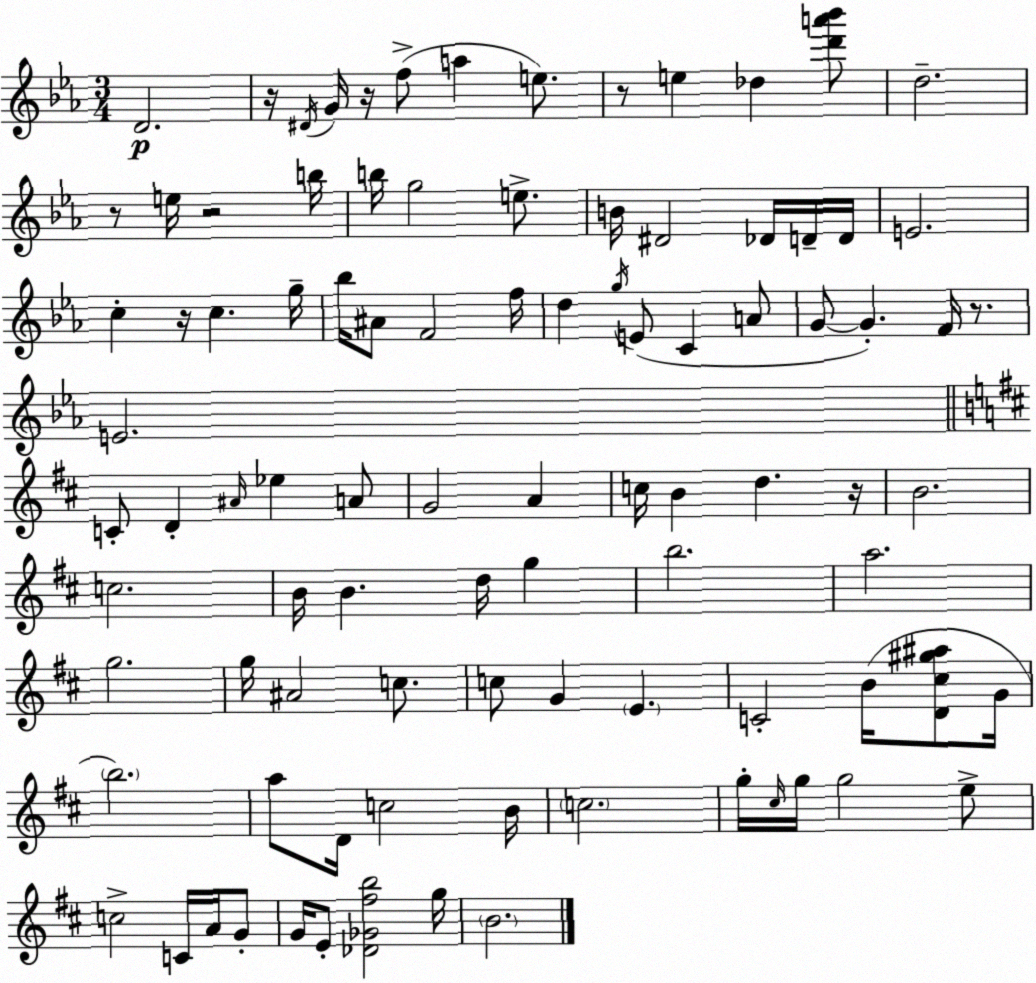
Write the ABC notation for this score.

X:1
T:
M:3/4
L:1/8
K:Cm
!p!D6 | z/2 {/^D/2} G/2 z/2 (!accent!f =a2 =e3/2) | z =e2 _d2 [=d'=a'b'] | !tenuto!d6 |
z =e/2 z4 =b/2 | =b/2 g4 !accent!=e3/2 | =B/2 ^D4 _D/2 !tenuto!=D/2 =D/2 | =E6 |
.c2 z/2 c3 !tenuto!g/2 | b/2 ^A F4 f/2 | d2 {/g/2} (=E C2 =A | G- .G3) F/2 z3/2 |
=E6 ||
K:Bm
.=C .D2 {^A/2} _e2 =A | G4 A2 | =c/2 B2 d3 z/2 | B6 |
=c6 | B/2 B3 d/2 g2 | b6 | a6 |
g6 | g/2 ^A4 =c3/2 | =c G2 E3 | .=C4 (B/2 [D^c^g^a] =G/2 |
b6) | a D/2 =c4 B/2 | =c6 | .g/2 {c/2} g/2 g4 !accent!e |
!accent!=c4 =C/2 A/2 .G | G/2 .E [_D_Gfb]4 =g/2 | B6 |]